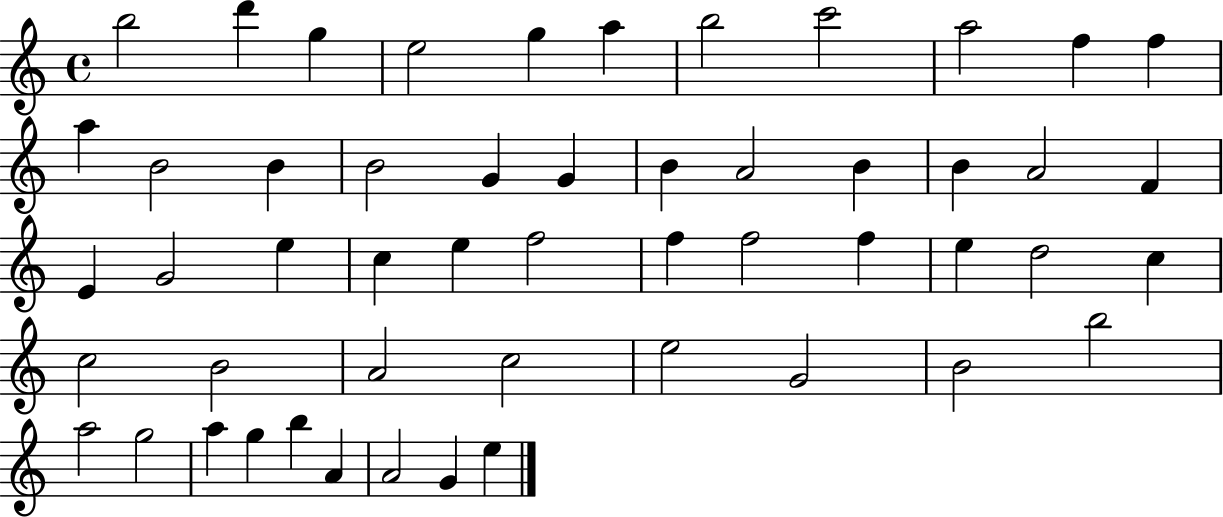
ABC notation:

X:1
T:
M:C
L:1/8
K:C
b4 d'2 g2 | e4 g2 a2 | b4 c'4 | a4 f2 f2 |
a2 B4 B2 | B4 G2 G2 | B2 A4 B2 | B2 A4 F2 |
E2 G4 e2 | c2 e2 f4 | f2 f4 f2 | e2 d4 c2 |
c4 B4 | A4 c4 | e4 G4 | B4 b4 |
a4 g4 | a2 g2 b2 A2 | A4 G2 e2 |]